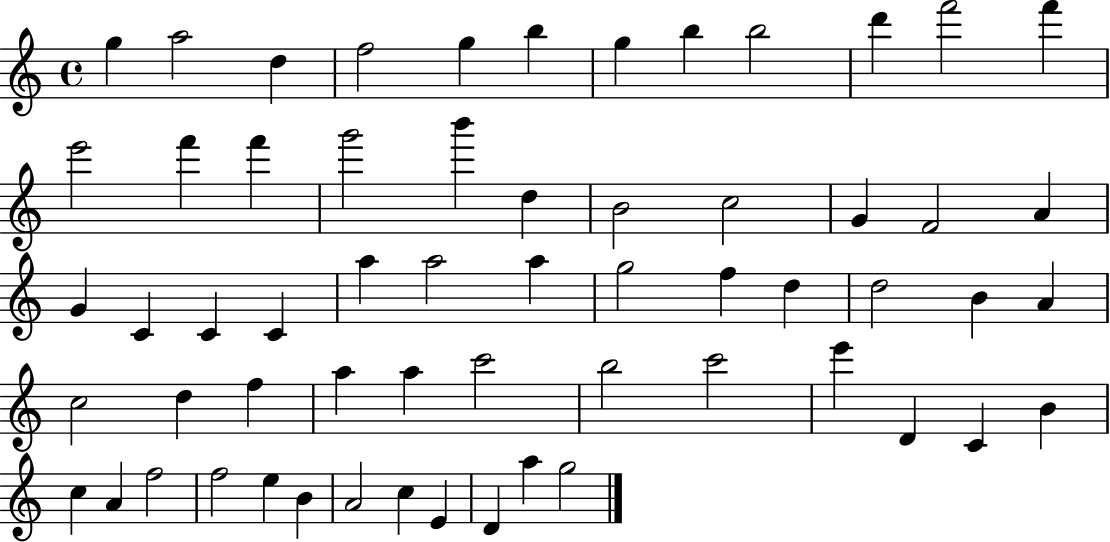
{
  \clef treble
  \time 4/4
  \defaultTimeSignature
  \key c \major
  g''4 a''2 d''4 | f''2 g''4 b''4 | g''4 b''4 b''2 | d'''4 f'''2 f'''4 | \break e'''2 f'''4 f'''4 | g'''2 b'''4 d''4 | b'2 c''2 | g'4 f'2 a'4 | \break g'4 c'4 c'4 c'4 | a''4 a''2 a''4 | g''2 f''4 d''4 | d''2 b'4 a'4 | \break c''2 d''4 f''4 | a''4 a''4 c'''2 | b''2 c'''2 | e'''4 d'4 c'4 b'4 | \break c''4 a'4 f''2 | f''2 e''4 b'4 | a'2 c''4 e'4 | d'4 a''4 g''2 | \break \bar "|."
}